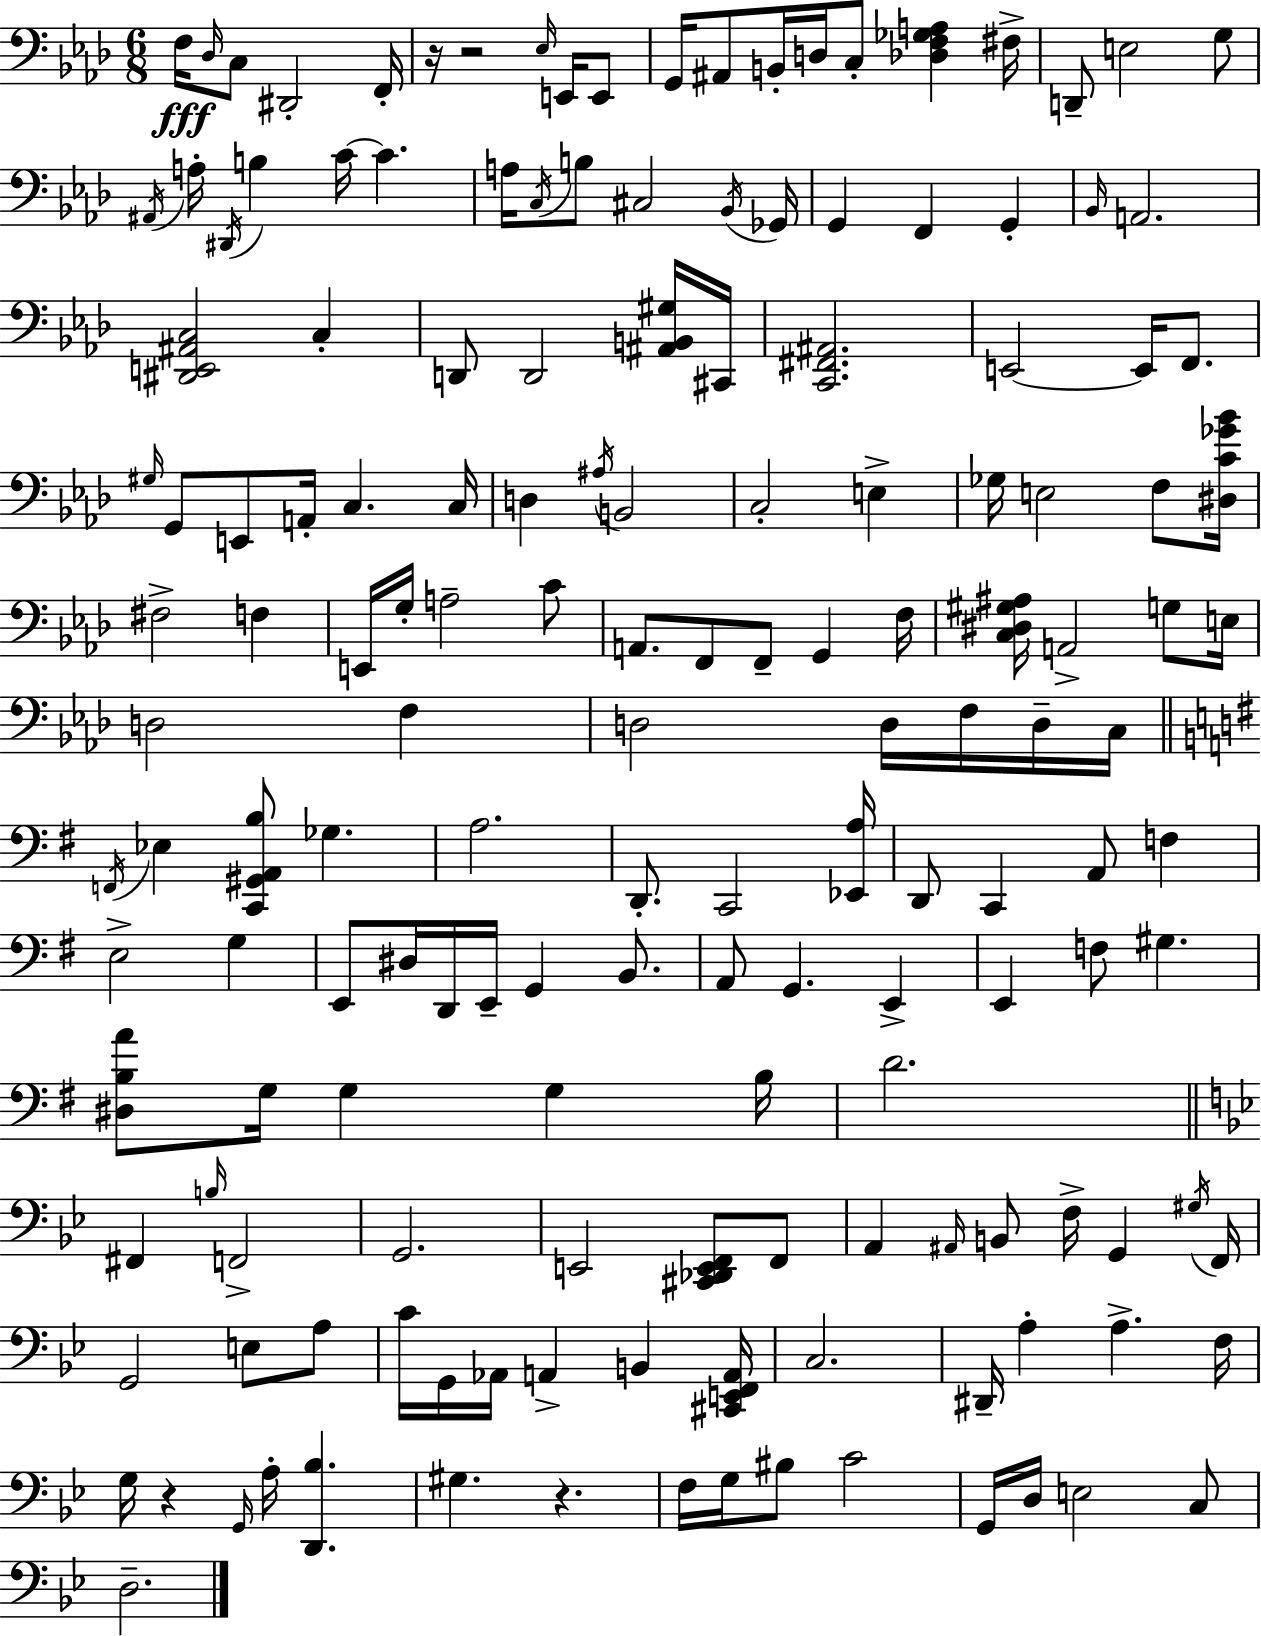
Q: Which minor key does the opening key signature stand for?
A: F minor